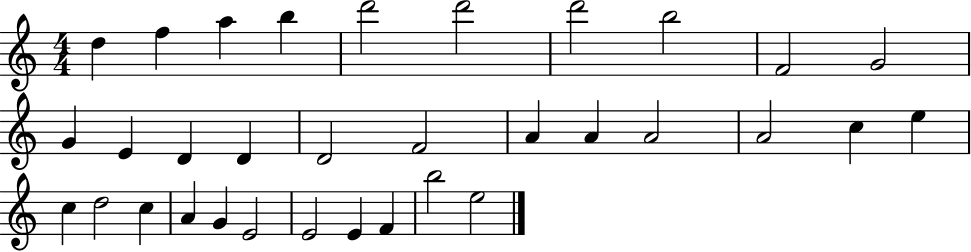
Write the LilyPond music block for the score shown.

{
  \clef treble
  \numericTimeSignature
  \time 4/4
  \key c \major
  d''4 f''4 a''4 b''4 | d'''2 d'''2 | d'''2 b''2 | f'2 g'2 | \break g'4 e'4 d'4 d'4 | d'2 f'2 | a'4 a'4 a'2 | a'2 c''4 e''4 | \break c''4 d''2 c''4 | a'4 g'4 e'2 | e'2 e'4 f'4 | b''2 e''2 | \break \bar "|."
}